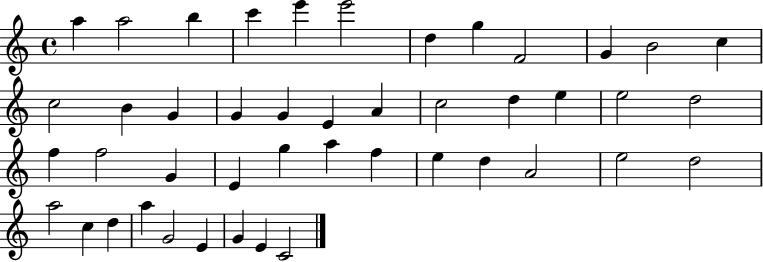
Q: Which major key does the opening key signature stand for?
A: C major